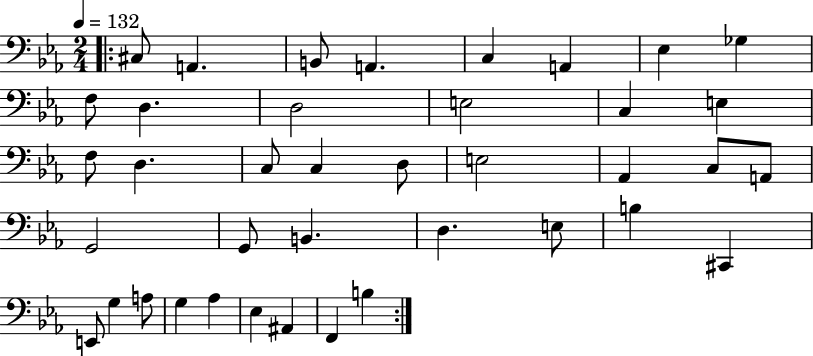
X:1
T:
M:2/4
L:1/8
Q:1/4=132
K:Eb clef=bass
|: ^C, =A,,3 | =B,, =A,,3 | C,2 =A,,2 | E,2 _G,2 |
F, D,3 | D,4 | =E,4 | C,2 =E,2 |
F, D,3 | C, C,2 D, | =E,4 | A,,2 C, =A,, |
G,,4 | G,, =B,,3 | D,3 =E, | =B,2 ^C,,2 |
=E,, G,2 =A, | G,2 A,2 | E,2 ^A,,2 | F,,2 =B,2 :|